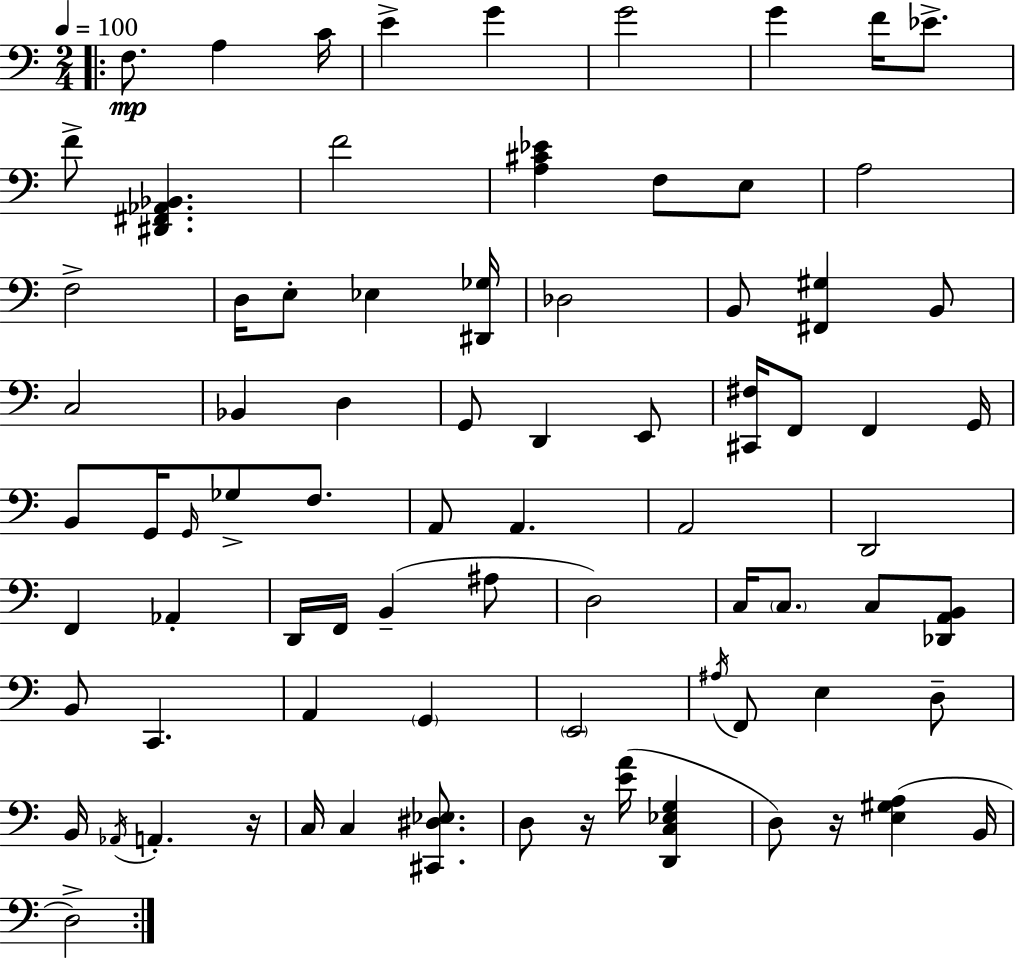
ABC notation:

X:1
T:
M:2/4
L:1/8
Q:1/4=100
K:C clef=bass
|: !mp!F,3/2 A,2 C/2 | !accent!E2 G2 | G4 | G2 F/2 !accent!_E3/2 |
!accent!F [^D,,^F,,_A,,_B,,]3 | F4 | [A,^C_E]2 F, =E, | A,4 |
!accent!F,4 | D,/2 .E, _E,2 [^D,,_G,]/2 | _D,4 | B,, [^F,,^G,]2 B,, |
C,4 | _B,,2 D,2 | G,, D,,2 E,, | [^C,,^F,]/2 =F,, =F,,2 G,,/2 |
B,, G,,/2 {G,,/2} !accent!_G, F,3/2 | A,, A,,3 | A,,4 | D,,4 |
F,,2 ._A,,2 | D,,/2 F,,/2 (!tenuto!B,,2 ^A, | D,4) | C,/2 C,3/2 C, [_D,,A,,B,,] |
B,, C,,3 | A,,2 G,,2 | E,,4 | {/^A,/2} F,, E,2 !tenuto!D, |
B,,/2 {/_A,,/2} .=A,,3 z/2 | C,/2 C,2 [^C,,^D,_E,]3/2 | D, z/2 ([EA]/2 [D,,C,_E,G,]2 | D,) z/2 ([E,^G,A,]2 B,,/2 |
!accent!D,4) :|